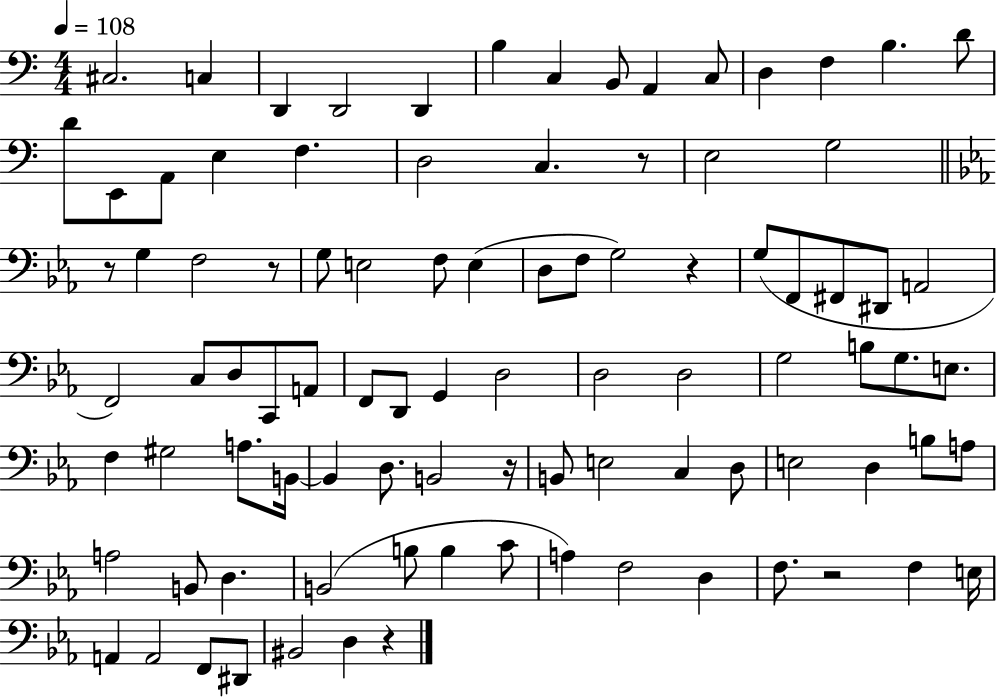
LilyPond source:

{
  \clef bass
  \numericTimeSignature
  \time 4/4
  \key c \major
  \tempo 4 = 108
  cis2. c4 | d,4 d,2 d,4 | b4 c4 b,8 a,4 c8 | d4 f4 b4. d'8 | \break d'8 e,8 a,8 e4 f4. | d2 c4. r8 | e2 g2 | \bar "||" \break \key ees \major r8 g4 f2 r8 | g8 e2 f8 e4( | d8 f8 g2) r4 | g8( f,8 fis,8 dis,8 a,2 | \break f,2) c8 d8 c,8 a,8 | f,8 d,8 g,4 d2 | d2 d2 | g2 b8 g8. e8. | \break f4 gis2 a8. b,16~ | b,4 d8. b,2 r16 | b,8 e2 c4 d8 | e2 d4 b8 a8 | \break a2 b,8 d4. | b,2( b8 b4 c'8 | a4) f2 d4 | f8. r2 f4 e16 | \break a,4 a,2 f,8 dis,8 | bis,2 d4 r4 | \bar "|."
}